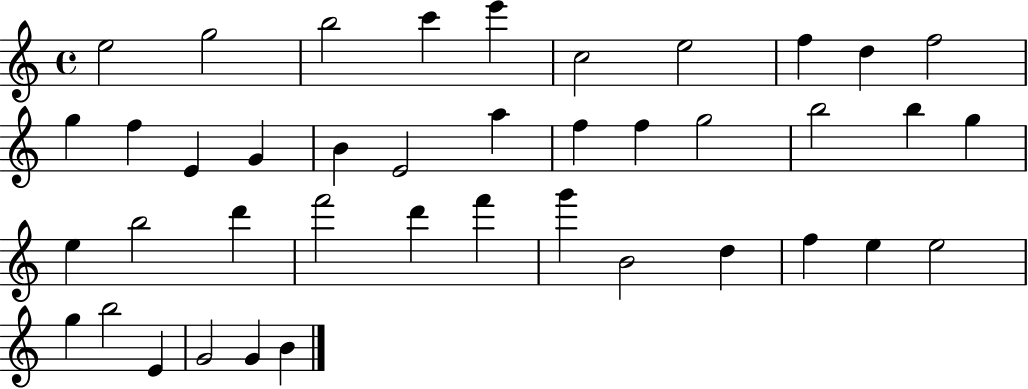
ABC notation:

X:1
T:
M:C
L:1/8
K:C
e4 g4 | b4 c'2 e'2 | c4 e4 | f2 d2 f4 |
g2 f2 E2 G2 | B2 E4 a2 | f2 f2 g4 | b4 b2 g2 |
e2 b4 d'2 | f'4 d'2 f'2 | g'2 B4 d2 | f2 e2 e4 |
g2 b4 E2 | G4 G2 B2 |]